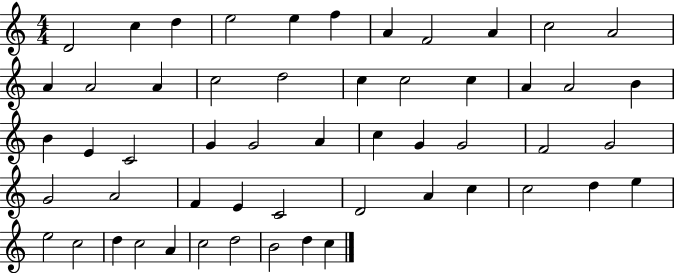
X:1
T:
M:4/4
L:1/8
K:C
D4 c2 d2 | e4 e2 f2 | A2 F4 A2 | c4 A4 |
A2 A4 A2 | c4 d4 | c2 c4 c2 | A2 A4 B2 |
B2 E2 C4 | G2 G4 A2 | c2 G2 G4 | F4 G4 |
G4 A4 | F2 E2 C4 | D4 A2 c2 | c4 d2 e2 |
e4 c4 | d2 c4 A2 | c4 d4 | B4 d2 c2 |]